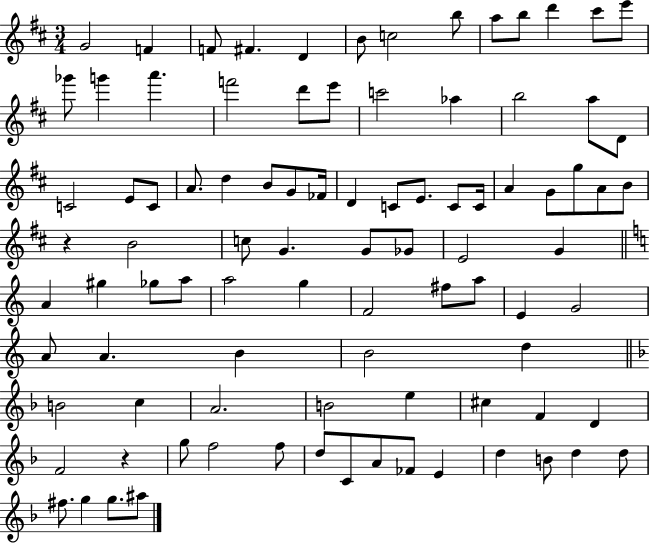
{
  \clef treble
  \numericTimeSignature
  \time 3/4
  \key d \major
  g'2 f'4 | f'8 fis'4. d'4 | b'8 c''2 b''8 | a''8 b''8 d'''4 cis'''8 e'''8 | \break ges'''8 g'''4 a'''4. | f'''2 d'''8 e'''8 | c'''2 aes''4 | b''2 a''8 d'8 | \break c'2 e'8 c'8 | a'8. d''4 b'8 g'8 fes'16 | d'4 c'8 e'8. c'8 c'16 | a'4 g'8 g''8 a'8 b'8 | \break r4 b'2 | c''8 g'4. g'8 ges'8 | e'2 g'4 | \bar "||" \break \key a \minor a'4 gis''4 ges''8 a''8 | a''2 g''4 | f'2 fis''8 a''8 | e'4 g'2 | \break a'8 a'4. b'4 | b'2 d''4 | \bar "||" \break \key f \major b'2 c''4 | a'2. | b'2 e''4 | cis''4 f'4 d'4 | \break f'2 r4 | g''8 f''2 f''8 | d''8 c'8 a'8 fes'8 e'4 | d''4 b'8 d''4 d''8 | \break fis''8. g''4 g''8. ais''8 | \bar "|."
}